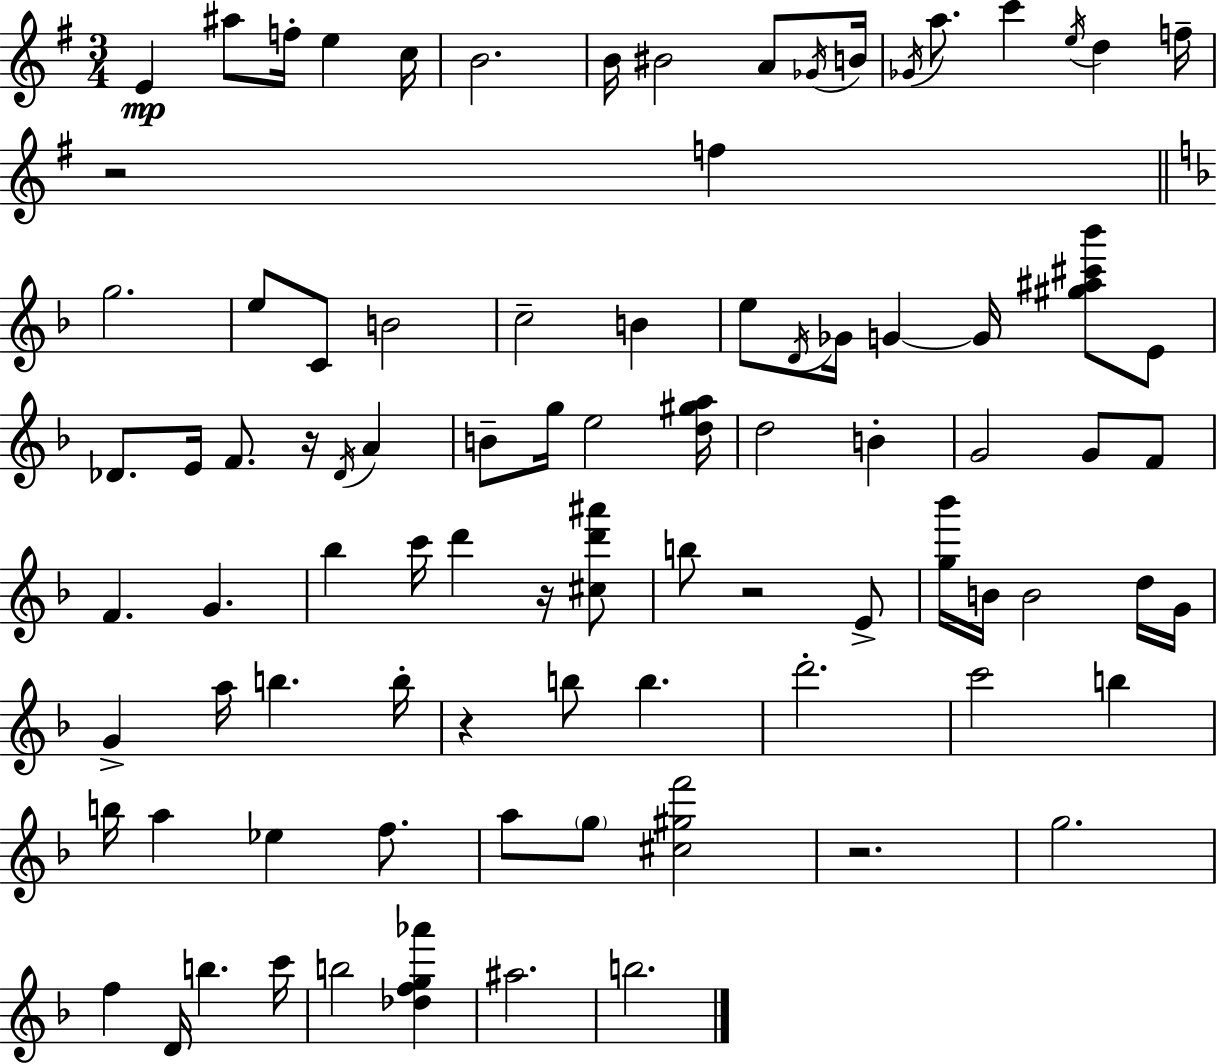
E4/q A#5/e F5/s E5/q C5/s B4/h. B4/s B#4/h A4/e {Gb4/s} B4/s {Gb4/s} A5/e. C6/q {E5/s} D5/q F5/s R/h F5/q G5/h. E5/e C4/e B4/h C5/h B4/q E5/e {D4/s} Gb4/s G4/q G4/s [G#5,A#5,C#6,Bb6]/e E4/e Db4/e. E4/s F4/e. R/s {Db4/s} A4/q B4/e G5/s E5/h [D5,G#5,A5]/s D5/h B4/q G4/h G4/e F4/e F4/q. G4/q. Bb5/q C6/s D6/q R/s [C#5,D6,A#6]/e B5/e R/h E4/e [G5,Bb6]/s B4/s B4/h D5/s G4/s G4/q A5/s B5/q. B5/s R/q B5/e B5/q. D6/h. C6/h B5/q B5/s A5/q Eb5/q F5/e. A5/e G5/e [C#5,G#5,F6]/h R/h. G5/h. F5/q D4/s B5/q. C6/s B5/h [Db5,F5,G5,Ab6]/q A#5/h. B5/h.